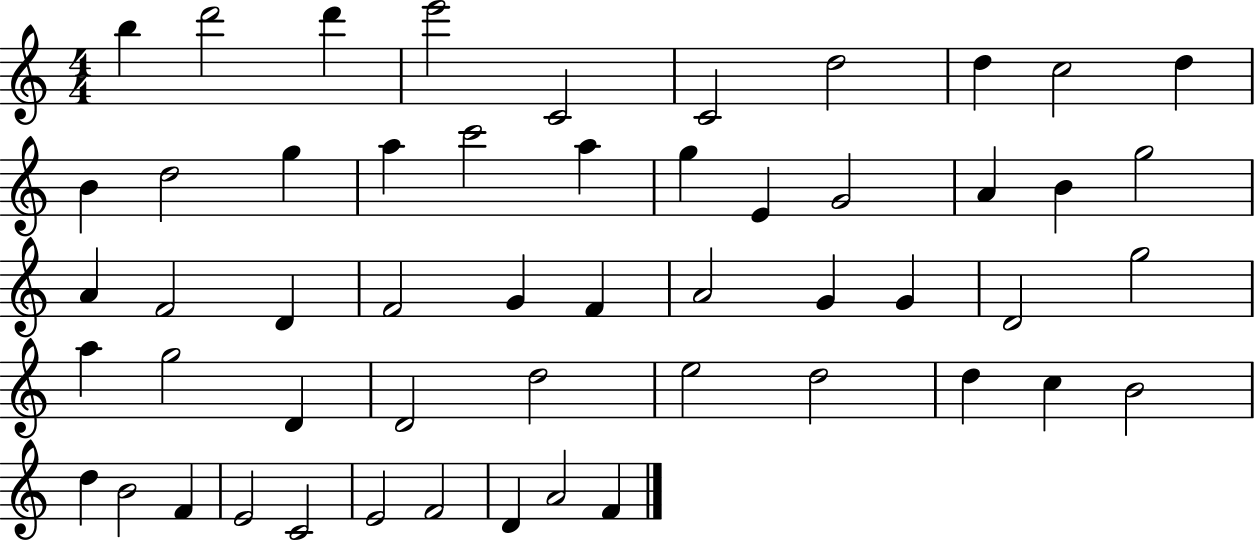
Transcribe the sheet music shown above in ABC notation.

X:1
T:
M:4/4
L:1/8
K:C
b2 d'4 d'2 | e'4 C4 | C4 d4 | d2 c4 d2 |
B2 d4 g2 | a2 c'4 a2 | g2 E2 G4 | A2 B2 g4 |
A2 F4 D2 | F4 G2 F2 | A4 G2 G2 | D4 g4 |
a2 g4 D2 | D4 d4 | e4 d4 | d2 c2 B4 |
d2 B4 F2 | E4 C4 | E4 F4 | D2 A4 F2 |]